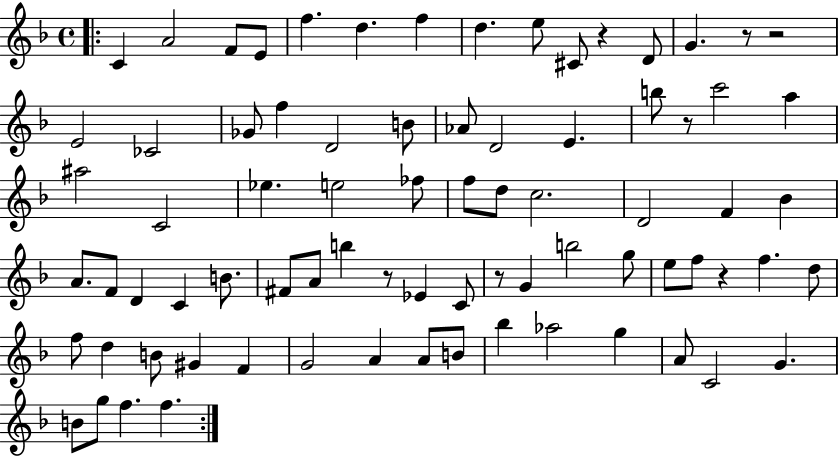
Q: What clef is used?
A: treble